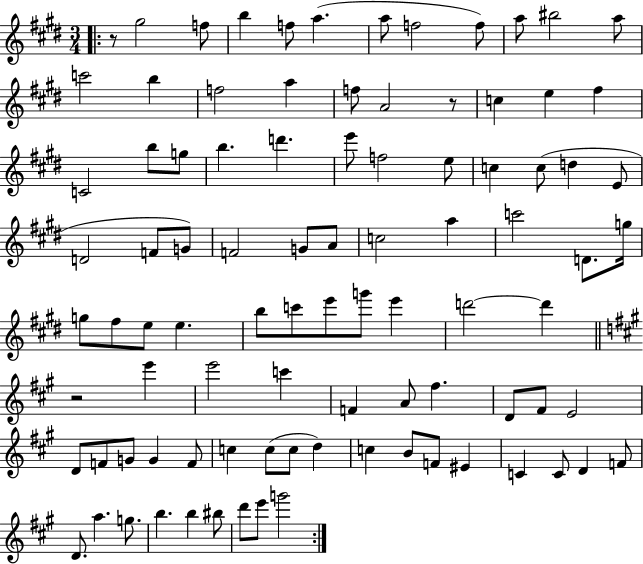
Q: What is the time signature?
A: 3/4